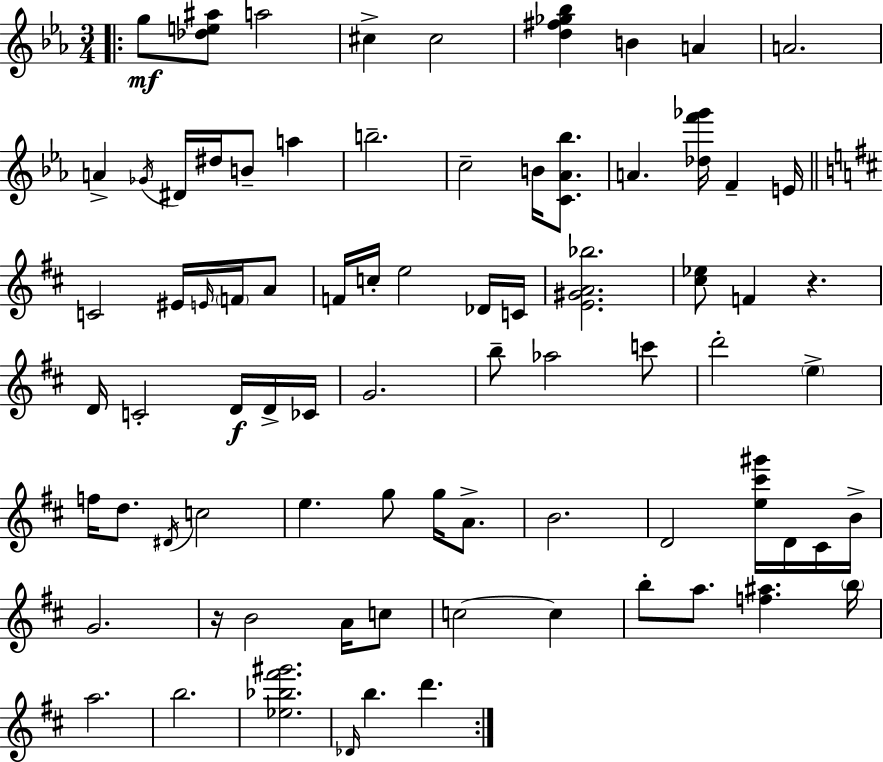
G5/e [Db5,E5,A#5]/e A5/h C#5/q C#5/h [D5,F#5,Gb5,Bb5]/q B4/q A4/q A4/h. A4/q {Gb4/s} D#4/s D#5/s B4/e A5/q B5/h. C5/h B4/s [C4,Ab4,Bb5]/e. A4/q. [Db5,F6,Gb6]/s F4/q E4/s C4/h E#4/s {E4/s} F4/s A4/e F4/s C5/s E5/h Db4/s C4/s [E4,G#4,A4,Bb5]/h. [C#5,Eb5]/e F4/q R/q. D4/s C4/h D4/s D4/s Cb4/s G4/h. B5/e Ab5/h C6/e D6/h E5/q F5/s D5/e. {D#4/s} C5/h E5/q. G5/e G5/s A4/e. B4/h. D4/h [E5,C#6,G#6]/s D4/s C#4/s B4/s G4/h. R/s B4/h A4/s C5/e C5/h C5/q B5/e A5/e. [F5,A#5]/q. B5/s A5/h. B5/h. [Eb5,Bb5,F#6,G#6]/h. {Db4/s} B5/q. D6/q.